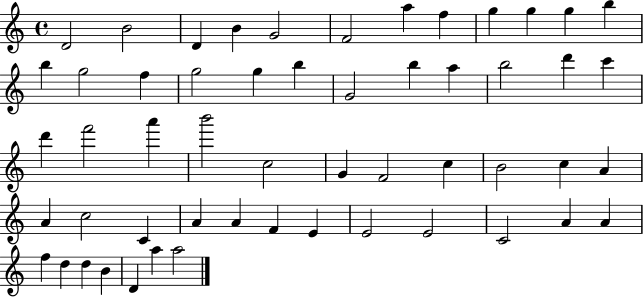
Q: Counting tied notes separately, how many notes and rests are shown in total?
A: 54